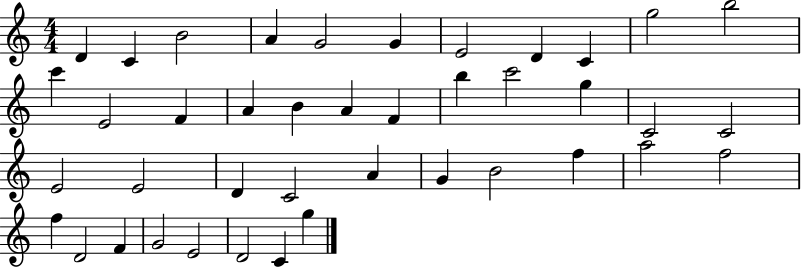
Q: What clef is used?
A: treble